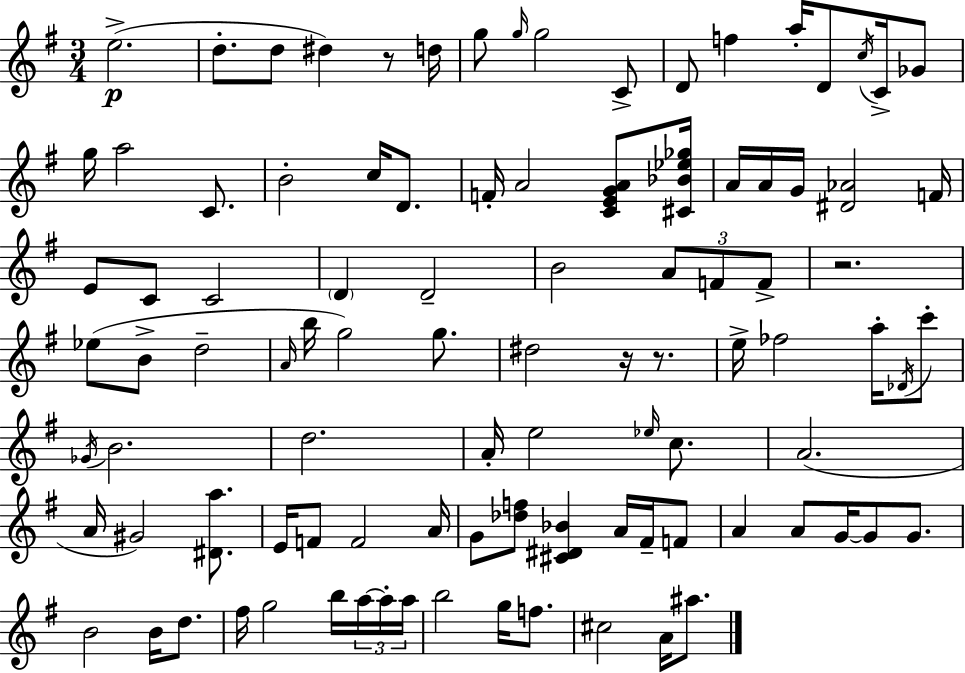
E5/h. D5/e. D5/e D#5/q R/e D5/s G5/e {G5/s} G5/h C4/e D4/e F5/q A5/s D4/e {C5/s} C4/s Gb4/e G5/s A5/h C4/e. B4/h C5/s D4/e. F4/s A4/h [C4,E4,G4,A4]/e [C#4,Bb4,Eb5,Gb5]/s A4/s A4/s G4/s [D#4,Ab4]/h F4/s E4/e C4/e C4/h D4/q D4/h B4/h 3(A4/e F4/e F4/e) R/h. Eb5/e B4/e D5/h {A4/s} B5/s G5/h G5/e. D#5/h R/s R/e. E5/s Fb5/h A5/s {Db4/s} C6/e {Gb4/s} B4/h. D5/h. A4/s E5/h {Eb5/s} C5/e. A4/h. A4/s G#4/h [D#4,A5]/e. E4/s F4/e F4/h A4/s G4/e [Db5,F5]/e [C#4,D#4,Bb4]/q A4/s F#4/s F4/e A4/q A4/e G4/s G4/e G4/e. B4/h B4/s D5/e. F#5/s G5/h B5/s 3(A5/s A5/s A5/s) B5/h G5/s F5/e. C#5/h A4/s A#5/e.